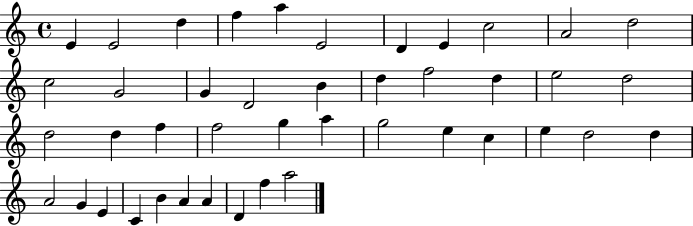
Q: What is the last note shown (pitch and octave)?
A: A5